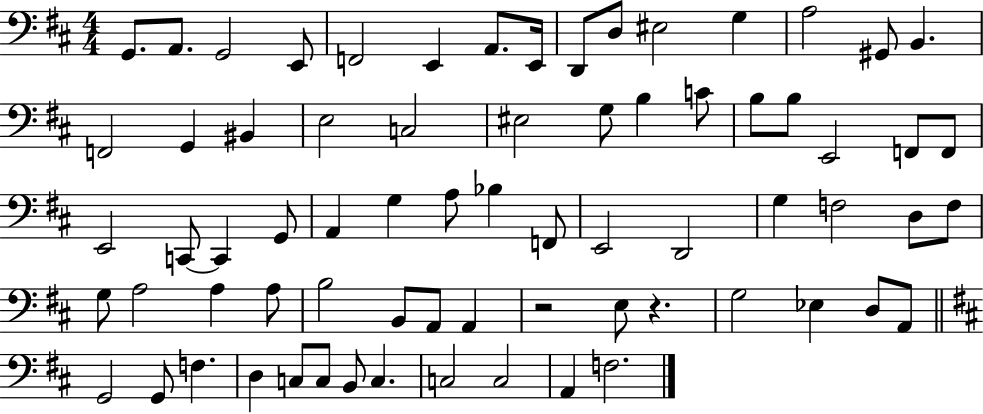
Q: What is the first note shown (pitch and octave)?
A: G2